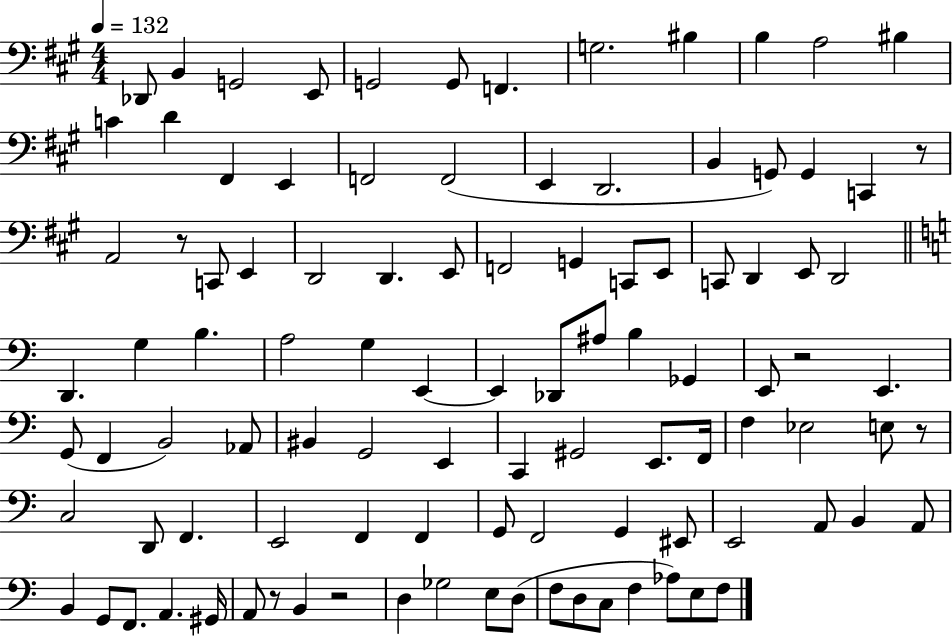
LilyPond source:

{
  \clef bass
  \numericTimeSignature
  \time 4/4
  \key a \major
  \tempo 4 = 132
  des,8 b,4 g,2 e,8 | g,2 g,8 f,4. | g2. bis4 | b4 a2 bis4 | \break c'4 d'4 fis,4 e,4 | f,2 f,2( | e,4 d,2. | b,4 g,8) g,4 c,4 r8 | \break a,2 r8 c,8 e,4 | d,2 d,4. e,8 | f,2 g,4 c,8 e,8 | c,8 d,4 e,8 d,2 | \break \bar "||" \break \key a \minor d,4. g4 b4. | a2 g4 e,4~ | e,4 des,8 ais8 b4 ges,4 | e,8 r2 e,4. | \break g,8( f,4 b,2) aes,8 | bis,4 g,2 e,4 | c,4 gis,2 e,8. f,16 | f4 ees2 e8 r8 | \break c2 d,8 f,4. | e,2 f,4 f,4 | g,8 f,2 g,4 eis,8 | e,2 a,8 b,4 a,8 | \break b,4 g,8 f,8. a,4. gis,16 | a,8 r8 b,4 r2 | d4 ges2 e8 d8( | f8 d8 c8 f4 aes8) e8 f8 | \break \bar "|."
}